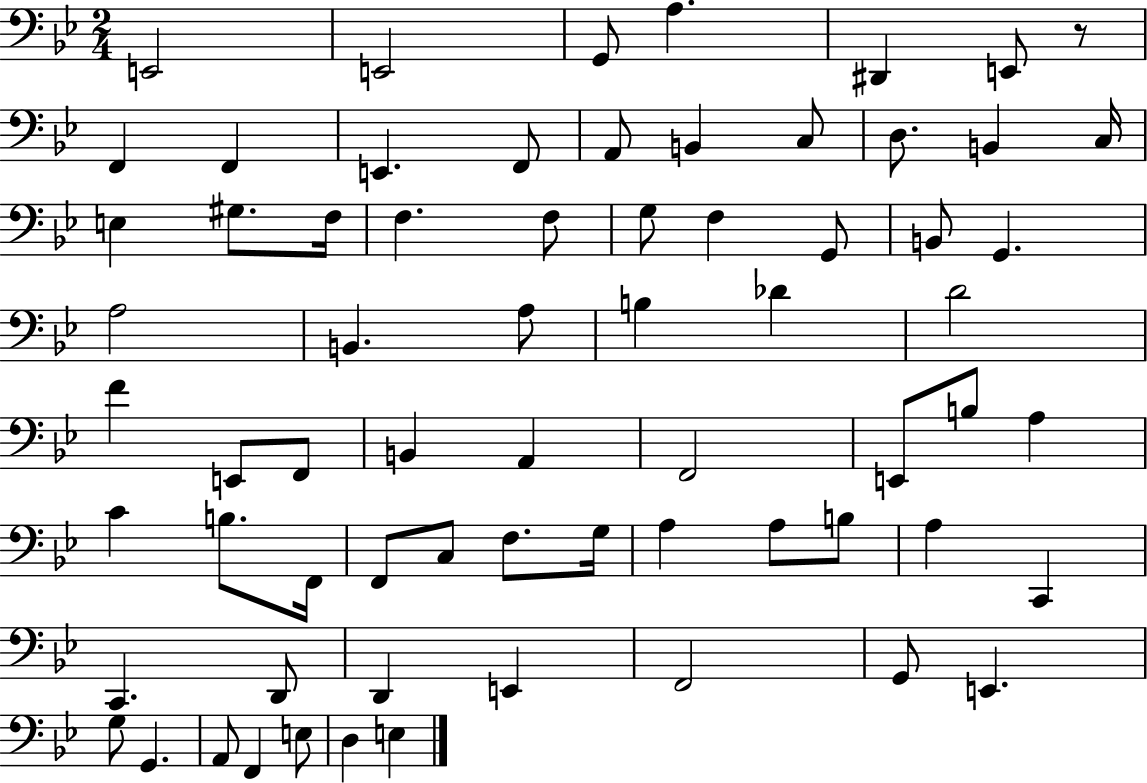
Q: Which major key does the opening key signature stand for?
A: Bb major